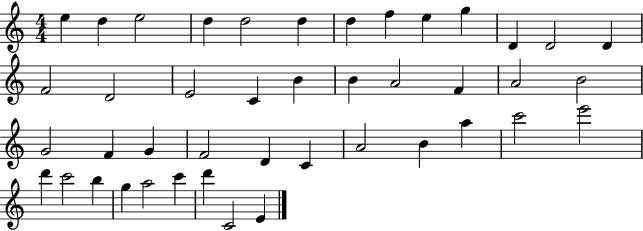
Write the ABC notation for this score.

X:1
T:
M:4/4
L:1/8
K:C
e2 d2 e4 | d2 d4 d2 | d2 f2 e2 g2 | D2 D4 D2 |
F4 D4 | E4 C2 B2 | B2 A4 F2 | A4 B4 |
G4 F2 G2 | F4 D2 C2 | A4 B2 a2 | c'4 e'4 |
d'2 c'4 b2 | g2 a4 c'2 | d'2 C4 E2 |]